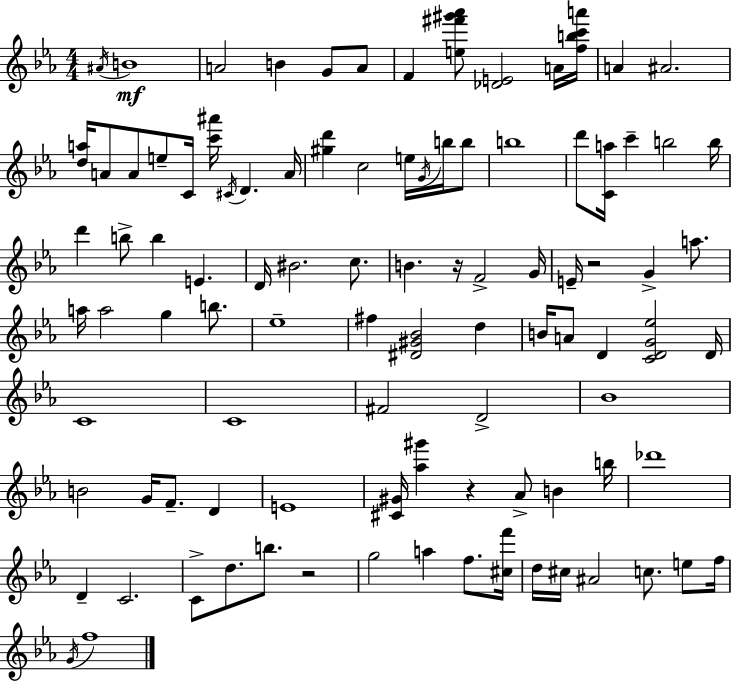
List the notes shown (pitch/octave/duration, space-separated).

{A#4/s} B4/w A4/h B4/q G4/e A4/e F4/q [E5,F#6,G#6,Ab6]/e [Db4,E4]/h A4/s [F5,B5,C6,A6]/s A4/q A#4/h. [D5,A5]/s A4/e A4/e E5/e C4/s [C6,A#6]/s {C#4/s} D4/q. A4/s [G#5,D6]/q C5/h E5/s {G4/s} B5/s B5/e B5/w D6/e [C4,A5]/s C6/q B5/h B5/s D6/q B5/e B5/q E4/q. D4/s B#4/h. C5/e. B4/q. R/s F4/h G4/s E4/s R/h G4/q A5/e. A5/s A5/h G5/q B5/e. Eb5/w F#5/q [D#4,G#4,Bb4]/h D5/q B4/s A4/e D4/q [C4,D4,G4,Eb5]/h D4/s C4/w C4/w F#4/h D4/h Bb4/w B4/h G4/s F4/e. D4/q E4/w [C#4,G#4]/s [Ab5,G#6]/q R/q Ab4/e B4/q B5/s Db6/w D4/q C4/h. C4/e D5/e. B5/e. R/h G5/h A5/q F5/e. [C#5,F6]/s D5/s C#5/s A#4/h C5/e. E5/e F5/s {G4/s} F5/w